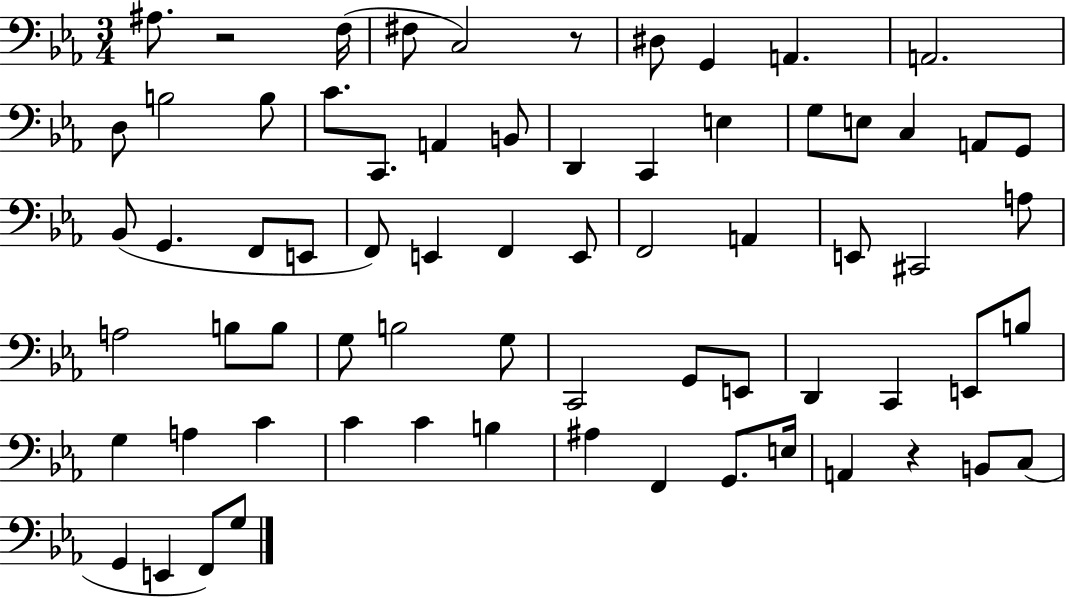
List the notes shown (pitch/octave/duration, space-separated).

A#3/e. R/h F3/s F#3/e C3/h R/e D#3/e G2/q A2/q. A2/h. D3/e B3/h B3/e C4/e. C2/e. A2/q B2/e D2/q C2/q E3/q G3/e E3/e C3/q A2/e G2/e Bb2/e G2/q. F2/e E2/e F2/e E2/q F2/q E2/e F2/h A2/q E2/e C#2/h A3/e A3/h B3/e B3/e G3/e B3/h G3/e C2/h G2/e E2/e D2/q C2/q E2/e B3/e G3/q A3/q C4/q C4/q C4/q B3/q A#3/q F2/q G2/e. E3/s A2/q R/q B2/e C3/e G2/q E2/q F2/e G3/e